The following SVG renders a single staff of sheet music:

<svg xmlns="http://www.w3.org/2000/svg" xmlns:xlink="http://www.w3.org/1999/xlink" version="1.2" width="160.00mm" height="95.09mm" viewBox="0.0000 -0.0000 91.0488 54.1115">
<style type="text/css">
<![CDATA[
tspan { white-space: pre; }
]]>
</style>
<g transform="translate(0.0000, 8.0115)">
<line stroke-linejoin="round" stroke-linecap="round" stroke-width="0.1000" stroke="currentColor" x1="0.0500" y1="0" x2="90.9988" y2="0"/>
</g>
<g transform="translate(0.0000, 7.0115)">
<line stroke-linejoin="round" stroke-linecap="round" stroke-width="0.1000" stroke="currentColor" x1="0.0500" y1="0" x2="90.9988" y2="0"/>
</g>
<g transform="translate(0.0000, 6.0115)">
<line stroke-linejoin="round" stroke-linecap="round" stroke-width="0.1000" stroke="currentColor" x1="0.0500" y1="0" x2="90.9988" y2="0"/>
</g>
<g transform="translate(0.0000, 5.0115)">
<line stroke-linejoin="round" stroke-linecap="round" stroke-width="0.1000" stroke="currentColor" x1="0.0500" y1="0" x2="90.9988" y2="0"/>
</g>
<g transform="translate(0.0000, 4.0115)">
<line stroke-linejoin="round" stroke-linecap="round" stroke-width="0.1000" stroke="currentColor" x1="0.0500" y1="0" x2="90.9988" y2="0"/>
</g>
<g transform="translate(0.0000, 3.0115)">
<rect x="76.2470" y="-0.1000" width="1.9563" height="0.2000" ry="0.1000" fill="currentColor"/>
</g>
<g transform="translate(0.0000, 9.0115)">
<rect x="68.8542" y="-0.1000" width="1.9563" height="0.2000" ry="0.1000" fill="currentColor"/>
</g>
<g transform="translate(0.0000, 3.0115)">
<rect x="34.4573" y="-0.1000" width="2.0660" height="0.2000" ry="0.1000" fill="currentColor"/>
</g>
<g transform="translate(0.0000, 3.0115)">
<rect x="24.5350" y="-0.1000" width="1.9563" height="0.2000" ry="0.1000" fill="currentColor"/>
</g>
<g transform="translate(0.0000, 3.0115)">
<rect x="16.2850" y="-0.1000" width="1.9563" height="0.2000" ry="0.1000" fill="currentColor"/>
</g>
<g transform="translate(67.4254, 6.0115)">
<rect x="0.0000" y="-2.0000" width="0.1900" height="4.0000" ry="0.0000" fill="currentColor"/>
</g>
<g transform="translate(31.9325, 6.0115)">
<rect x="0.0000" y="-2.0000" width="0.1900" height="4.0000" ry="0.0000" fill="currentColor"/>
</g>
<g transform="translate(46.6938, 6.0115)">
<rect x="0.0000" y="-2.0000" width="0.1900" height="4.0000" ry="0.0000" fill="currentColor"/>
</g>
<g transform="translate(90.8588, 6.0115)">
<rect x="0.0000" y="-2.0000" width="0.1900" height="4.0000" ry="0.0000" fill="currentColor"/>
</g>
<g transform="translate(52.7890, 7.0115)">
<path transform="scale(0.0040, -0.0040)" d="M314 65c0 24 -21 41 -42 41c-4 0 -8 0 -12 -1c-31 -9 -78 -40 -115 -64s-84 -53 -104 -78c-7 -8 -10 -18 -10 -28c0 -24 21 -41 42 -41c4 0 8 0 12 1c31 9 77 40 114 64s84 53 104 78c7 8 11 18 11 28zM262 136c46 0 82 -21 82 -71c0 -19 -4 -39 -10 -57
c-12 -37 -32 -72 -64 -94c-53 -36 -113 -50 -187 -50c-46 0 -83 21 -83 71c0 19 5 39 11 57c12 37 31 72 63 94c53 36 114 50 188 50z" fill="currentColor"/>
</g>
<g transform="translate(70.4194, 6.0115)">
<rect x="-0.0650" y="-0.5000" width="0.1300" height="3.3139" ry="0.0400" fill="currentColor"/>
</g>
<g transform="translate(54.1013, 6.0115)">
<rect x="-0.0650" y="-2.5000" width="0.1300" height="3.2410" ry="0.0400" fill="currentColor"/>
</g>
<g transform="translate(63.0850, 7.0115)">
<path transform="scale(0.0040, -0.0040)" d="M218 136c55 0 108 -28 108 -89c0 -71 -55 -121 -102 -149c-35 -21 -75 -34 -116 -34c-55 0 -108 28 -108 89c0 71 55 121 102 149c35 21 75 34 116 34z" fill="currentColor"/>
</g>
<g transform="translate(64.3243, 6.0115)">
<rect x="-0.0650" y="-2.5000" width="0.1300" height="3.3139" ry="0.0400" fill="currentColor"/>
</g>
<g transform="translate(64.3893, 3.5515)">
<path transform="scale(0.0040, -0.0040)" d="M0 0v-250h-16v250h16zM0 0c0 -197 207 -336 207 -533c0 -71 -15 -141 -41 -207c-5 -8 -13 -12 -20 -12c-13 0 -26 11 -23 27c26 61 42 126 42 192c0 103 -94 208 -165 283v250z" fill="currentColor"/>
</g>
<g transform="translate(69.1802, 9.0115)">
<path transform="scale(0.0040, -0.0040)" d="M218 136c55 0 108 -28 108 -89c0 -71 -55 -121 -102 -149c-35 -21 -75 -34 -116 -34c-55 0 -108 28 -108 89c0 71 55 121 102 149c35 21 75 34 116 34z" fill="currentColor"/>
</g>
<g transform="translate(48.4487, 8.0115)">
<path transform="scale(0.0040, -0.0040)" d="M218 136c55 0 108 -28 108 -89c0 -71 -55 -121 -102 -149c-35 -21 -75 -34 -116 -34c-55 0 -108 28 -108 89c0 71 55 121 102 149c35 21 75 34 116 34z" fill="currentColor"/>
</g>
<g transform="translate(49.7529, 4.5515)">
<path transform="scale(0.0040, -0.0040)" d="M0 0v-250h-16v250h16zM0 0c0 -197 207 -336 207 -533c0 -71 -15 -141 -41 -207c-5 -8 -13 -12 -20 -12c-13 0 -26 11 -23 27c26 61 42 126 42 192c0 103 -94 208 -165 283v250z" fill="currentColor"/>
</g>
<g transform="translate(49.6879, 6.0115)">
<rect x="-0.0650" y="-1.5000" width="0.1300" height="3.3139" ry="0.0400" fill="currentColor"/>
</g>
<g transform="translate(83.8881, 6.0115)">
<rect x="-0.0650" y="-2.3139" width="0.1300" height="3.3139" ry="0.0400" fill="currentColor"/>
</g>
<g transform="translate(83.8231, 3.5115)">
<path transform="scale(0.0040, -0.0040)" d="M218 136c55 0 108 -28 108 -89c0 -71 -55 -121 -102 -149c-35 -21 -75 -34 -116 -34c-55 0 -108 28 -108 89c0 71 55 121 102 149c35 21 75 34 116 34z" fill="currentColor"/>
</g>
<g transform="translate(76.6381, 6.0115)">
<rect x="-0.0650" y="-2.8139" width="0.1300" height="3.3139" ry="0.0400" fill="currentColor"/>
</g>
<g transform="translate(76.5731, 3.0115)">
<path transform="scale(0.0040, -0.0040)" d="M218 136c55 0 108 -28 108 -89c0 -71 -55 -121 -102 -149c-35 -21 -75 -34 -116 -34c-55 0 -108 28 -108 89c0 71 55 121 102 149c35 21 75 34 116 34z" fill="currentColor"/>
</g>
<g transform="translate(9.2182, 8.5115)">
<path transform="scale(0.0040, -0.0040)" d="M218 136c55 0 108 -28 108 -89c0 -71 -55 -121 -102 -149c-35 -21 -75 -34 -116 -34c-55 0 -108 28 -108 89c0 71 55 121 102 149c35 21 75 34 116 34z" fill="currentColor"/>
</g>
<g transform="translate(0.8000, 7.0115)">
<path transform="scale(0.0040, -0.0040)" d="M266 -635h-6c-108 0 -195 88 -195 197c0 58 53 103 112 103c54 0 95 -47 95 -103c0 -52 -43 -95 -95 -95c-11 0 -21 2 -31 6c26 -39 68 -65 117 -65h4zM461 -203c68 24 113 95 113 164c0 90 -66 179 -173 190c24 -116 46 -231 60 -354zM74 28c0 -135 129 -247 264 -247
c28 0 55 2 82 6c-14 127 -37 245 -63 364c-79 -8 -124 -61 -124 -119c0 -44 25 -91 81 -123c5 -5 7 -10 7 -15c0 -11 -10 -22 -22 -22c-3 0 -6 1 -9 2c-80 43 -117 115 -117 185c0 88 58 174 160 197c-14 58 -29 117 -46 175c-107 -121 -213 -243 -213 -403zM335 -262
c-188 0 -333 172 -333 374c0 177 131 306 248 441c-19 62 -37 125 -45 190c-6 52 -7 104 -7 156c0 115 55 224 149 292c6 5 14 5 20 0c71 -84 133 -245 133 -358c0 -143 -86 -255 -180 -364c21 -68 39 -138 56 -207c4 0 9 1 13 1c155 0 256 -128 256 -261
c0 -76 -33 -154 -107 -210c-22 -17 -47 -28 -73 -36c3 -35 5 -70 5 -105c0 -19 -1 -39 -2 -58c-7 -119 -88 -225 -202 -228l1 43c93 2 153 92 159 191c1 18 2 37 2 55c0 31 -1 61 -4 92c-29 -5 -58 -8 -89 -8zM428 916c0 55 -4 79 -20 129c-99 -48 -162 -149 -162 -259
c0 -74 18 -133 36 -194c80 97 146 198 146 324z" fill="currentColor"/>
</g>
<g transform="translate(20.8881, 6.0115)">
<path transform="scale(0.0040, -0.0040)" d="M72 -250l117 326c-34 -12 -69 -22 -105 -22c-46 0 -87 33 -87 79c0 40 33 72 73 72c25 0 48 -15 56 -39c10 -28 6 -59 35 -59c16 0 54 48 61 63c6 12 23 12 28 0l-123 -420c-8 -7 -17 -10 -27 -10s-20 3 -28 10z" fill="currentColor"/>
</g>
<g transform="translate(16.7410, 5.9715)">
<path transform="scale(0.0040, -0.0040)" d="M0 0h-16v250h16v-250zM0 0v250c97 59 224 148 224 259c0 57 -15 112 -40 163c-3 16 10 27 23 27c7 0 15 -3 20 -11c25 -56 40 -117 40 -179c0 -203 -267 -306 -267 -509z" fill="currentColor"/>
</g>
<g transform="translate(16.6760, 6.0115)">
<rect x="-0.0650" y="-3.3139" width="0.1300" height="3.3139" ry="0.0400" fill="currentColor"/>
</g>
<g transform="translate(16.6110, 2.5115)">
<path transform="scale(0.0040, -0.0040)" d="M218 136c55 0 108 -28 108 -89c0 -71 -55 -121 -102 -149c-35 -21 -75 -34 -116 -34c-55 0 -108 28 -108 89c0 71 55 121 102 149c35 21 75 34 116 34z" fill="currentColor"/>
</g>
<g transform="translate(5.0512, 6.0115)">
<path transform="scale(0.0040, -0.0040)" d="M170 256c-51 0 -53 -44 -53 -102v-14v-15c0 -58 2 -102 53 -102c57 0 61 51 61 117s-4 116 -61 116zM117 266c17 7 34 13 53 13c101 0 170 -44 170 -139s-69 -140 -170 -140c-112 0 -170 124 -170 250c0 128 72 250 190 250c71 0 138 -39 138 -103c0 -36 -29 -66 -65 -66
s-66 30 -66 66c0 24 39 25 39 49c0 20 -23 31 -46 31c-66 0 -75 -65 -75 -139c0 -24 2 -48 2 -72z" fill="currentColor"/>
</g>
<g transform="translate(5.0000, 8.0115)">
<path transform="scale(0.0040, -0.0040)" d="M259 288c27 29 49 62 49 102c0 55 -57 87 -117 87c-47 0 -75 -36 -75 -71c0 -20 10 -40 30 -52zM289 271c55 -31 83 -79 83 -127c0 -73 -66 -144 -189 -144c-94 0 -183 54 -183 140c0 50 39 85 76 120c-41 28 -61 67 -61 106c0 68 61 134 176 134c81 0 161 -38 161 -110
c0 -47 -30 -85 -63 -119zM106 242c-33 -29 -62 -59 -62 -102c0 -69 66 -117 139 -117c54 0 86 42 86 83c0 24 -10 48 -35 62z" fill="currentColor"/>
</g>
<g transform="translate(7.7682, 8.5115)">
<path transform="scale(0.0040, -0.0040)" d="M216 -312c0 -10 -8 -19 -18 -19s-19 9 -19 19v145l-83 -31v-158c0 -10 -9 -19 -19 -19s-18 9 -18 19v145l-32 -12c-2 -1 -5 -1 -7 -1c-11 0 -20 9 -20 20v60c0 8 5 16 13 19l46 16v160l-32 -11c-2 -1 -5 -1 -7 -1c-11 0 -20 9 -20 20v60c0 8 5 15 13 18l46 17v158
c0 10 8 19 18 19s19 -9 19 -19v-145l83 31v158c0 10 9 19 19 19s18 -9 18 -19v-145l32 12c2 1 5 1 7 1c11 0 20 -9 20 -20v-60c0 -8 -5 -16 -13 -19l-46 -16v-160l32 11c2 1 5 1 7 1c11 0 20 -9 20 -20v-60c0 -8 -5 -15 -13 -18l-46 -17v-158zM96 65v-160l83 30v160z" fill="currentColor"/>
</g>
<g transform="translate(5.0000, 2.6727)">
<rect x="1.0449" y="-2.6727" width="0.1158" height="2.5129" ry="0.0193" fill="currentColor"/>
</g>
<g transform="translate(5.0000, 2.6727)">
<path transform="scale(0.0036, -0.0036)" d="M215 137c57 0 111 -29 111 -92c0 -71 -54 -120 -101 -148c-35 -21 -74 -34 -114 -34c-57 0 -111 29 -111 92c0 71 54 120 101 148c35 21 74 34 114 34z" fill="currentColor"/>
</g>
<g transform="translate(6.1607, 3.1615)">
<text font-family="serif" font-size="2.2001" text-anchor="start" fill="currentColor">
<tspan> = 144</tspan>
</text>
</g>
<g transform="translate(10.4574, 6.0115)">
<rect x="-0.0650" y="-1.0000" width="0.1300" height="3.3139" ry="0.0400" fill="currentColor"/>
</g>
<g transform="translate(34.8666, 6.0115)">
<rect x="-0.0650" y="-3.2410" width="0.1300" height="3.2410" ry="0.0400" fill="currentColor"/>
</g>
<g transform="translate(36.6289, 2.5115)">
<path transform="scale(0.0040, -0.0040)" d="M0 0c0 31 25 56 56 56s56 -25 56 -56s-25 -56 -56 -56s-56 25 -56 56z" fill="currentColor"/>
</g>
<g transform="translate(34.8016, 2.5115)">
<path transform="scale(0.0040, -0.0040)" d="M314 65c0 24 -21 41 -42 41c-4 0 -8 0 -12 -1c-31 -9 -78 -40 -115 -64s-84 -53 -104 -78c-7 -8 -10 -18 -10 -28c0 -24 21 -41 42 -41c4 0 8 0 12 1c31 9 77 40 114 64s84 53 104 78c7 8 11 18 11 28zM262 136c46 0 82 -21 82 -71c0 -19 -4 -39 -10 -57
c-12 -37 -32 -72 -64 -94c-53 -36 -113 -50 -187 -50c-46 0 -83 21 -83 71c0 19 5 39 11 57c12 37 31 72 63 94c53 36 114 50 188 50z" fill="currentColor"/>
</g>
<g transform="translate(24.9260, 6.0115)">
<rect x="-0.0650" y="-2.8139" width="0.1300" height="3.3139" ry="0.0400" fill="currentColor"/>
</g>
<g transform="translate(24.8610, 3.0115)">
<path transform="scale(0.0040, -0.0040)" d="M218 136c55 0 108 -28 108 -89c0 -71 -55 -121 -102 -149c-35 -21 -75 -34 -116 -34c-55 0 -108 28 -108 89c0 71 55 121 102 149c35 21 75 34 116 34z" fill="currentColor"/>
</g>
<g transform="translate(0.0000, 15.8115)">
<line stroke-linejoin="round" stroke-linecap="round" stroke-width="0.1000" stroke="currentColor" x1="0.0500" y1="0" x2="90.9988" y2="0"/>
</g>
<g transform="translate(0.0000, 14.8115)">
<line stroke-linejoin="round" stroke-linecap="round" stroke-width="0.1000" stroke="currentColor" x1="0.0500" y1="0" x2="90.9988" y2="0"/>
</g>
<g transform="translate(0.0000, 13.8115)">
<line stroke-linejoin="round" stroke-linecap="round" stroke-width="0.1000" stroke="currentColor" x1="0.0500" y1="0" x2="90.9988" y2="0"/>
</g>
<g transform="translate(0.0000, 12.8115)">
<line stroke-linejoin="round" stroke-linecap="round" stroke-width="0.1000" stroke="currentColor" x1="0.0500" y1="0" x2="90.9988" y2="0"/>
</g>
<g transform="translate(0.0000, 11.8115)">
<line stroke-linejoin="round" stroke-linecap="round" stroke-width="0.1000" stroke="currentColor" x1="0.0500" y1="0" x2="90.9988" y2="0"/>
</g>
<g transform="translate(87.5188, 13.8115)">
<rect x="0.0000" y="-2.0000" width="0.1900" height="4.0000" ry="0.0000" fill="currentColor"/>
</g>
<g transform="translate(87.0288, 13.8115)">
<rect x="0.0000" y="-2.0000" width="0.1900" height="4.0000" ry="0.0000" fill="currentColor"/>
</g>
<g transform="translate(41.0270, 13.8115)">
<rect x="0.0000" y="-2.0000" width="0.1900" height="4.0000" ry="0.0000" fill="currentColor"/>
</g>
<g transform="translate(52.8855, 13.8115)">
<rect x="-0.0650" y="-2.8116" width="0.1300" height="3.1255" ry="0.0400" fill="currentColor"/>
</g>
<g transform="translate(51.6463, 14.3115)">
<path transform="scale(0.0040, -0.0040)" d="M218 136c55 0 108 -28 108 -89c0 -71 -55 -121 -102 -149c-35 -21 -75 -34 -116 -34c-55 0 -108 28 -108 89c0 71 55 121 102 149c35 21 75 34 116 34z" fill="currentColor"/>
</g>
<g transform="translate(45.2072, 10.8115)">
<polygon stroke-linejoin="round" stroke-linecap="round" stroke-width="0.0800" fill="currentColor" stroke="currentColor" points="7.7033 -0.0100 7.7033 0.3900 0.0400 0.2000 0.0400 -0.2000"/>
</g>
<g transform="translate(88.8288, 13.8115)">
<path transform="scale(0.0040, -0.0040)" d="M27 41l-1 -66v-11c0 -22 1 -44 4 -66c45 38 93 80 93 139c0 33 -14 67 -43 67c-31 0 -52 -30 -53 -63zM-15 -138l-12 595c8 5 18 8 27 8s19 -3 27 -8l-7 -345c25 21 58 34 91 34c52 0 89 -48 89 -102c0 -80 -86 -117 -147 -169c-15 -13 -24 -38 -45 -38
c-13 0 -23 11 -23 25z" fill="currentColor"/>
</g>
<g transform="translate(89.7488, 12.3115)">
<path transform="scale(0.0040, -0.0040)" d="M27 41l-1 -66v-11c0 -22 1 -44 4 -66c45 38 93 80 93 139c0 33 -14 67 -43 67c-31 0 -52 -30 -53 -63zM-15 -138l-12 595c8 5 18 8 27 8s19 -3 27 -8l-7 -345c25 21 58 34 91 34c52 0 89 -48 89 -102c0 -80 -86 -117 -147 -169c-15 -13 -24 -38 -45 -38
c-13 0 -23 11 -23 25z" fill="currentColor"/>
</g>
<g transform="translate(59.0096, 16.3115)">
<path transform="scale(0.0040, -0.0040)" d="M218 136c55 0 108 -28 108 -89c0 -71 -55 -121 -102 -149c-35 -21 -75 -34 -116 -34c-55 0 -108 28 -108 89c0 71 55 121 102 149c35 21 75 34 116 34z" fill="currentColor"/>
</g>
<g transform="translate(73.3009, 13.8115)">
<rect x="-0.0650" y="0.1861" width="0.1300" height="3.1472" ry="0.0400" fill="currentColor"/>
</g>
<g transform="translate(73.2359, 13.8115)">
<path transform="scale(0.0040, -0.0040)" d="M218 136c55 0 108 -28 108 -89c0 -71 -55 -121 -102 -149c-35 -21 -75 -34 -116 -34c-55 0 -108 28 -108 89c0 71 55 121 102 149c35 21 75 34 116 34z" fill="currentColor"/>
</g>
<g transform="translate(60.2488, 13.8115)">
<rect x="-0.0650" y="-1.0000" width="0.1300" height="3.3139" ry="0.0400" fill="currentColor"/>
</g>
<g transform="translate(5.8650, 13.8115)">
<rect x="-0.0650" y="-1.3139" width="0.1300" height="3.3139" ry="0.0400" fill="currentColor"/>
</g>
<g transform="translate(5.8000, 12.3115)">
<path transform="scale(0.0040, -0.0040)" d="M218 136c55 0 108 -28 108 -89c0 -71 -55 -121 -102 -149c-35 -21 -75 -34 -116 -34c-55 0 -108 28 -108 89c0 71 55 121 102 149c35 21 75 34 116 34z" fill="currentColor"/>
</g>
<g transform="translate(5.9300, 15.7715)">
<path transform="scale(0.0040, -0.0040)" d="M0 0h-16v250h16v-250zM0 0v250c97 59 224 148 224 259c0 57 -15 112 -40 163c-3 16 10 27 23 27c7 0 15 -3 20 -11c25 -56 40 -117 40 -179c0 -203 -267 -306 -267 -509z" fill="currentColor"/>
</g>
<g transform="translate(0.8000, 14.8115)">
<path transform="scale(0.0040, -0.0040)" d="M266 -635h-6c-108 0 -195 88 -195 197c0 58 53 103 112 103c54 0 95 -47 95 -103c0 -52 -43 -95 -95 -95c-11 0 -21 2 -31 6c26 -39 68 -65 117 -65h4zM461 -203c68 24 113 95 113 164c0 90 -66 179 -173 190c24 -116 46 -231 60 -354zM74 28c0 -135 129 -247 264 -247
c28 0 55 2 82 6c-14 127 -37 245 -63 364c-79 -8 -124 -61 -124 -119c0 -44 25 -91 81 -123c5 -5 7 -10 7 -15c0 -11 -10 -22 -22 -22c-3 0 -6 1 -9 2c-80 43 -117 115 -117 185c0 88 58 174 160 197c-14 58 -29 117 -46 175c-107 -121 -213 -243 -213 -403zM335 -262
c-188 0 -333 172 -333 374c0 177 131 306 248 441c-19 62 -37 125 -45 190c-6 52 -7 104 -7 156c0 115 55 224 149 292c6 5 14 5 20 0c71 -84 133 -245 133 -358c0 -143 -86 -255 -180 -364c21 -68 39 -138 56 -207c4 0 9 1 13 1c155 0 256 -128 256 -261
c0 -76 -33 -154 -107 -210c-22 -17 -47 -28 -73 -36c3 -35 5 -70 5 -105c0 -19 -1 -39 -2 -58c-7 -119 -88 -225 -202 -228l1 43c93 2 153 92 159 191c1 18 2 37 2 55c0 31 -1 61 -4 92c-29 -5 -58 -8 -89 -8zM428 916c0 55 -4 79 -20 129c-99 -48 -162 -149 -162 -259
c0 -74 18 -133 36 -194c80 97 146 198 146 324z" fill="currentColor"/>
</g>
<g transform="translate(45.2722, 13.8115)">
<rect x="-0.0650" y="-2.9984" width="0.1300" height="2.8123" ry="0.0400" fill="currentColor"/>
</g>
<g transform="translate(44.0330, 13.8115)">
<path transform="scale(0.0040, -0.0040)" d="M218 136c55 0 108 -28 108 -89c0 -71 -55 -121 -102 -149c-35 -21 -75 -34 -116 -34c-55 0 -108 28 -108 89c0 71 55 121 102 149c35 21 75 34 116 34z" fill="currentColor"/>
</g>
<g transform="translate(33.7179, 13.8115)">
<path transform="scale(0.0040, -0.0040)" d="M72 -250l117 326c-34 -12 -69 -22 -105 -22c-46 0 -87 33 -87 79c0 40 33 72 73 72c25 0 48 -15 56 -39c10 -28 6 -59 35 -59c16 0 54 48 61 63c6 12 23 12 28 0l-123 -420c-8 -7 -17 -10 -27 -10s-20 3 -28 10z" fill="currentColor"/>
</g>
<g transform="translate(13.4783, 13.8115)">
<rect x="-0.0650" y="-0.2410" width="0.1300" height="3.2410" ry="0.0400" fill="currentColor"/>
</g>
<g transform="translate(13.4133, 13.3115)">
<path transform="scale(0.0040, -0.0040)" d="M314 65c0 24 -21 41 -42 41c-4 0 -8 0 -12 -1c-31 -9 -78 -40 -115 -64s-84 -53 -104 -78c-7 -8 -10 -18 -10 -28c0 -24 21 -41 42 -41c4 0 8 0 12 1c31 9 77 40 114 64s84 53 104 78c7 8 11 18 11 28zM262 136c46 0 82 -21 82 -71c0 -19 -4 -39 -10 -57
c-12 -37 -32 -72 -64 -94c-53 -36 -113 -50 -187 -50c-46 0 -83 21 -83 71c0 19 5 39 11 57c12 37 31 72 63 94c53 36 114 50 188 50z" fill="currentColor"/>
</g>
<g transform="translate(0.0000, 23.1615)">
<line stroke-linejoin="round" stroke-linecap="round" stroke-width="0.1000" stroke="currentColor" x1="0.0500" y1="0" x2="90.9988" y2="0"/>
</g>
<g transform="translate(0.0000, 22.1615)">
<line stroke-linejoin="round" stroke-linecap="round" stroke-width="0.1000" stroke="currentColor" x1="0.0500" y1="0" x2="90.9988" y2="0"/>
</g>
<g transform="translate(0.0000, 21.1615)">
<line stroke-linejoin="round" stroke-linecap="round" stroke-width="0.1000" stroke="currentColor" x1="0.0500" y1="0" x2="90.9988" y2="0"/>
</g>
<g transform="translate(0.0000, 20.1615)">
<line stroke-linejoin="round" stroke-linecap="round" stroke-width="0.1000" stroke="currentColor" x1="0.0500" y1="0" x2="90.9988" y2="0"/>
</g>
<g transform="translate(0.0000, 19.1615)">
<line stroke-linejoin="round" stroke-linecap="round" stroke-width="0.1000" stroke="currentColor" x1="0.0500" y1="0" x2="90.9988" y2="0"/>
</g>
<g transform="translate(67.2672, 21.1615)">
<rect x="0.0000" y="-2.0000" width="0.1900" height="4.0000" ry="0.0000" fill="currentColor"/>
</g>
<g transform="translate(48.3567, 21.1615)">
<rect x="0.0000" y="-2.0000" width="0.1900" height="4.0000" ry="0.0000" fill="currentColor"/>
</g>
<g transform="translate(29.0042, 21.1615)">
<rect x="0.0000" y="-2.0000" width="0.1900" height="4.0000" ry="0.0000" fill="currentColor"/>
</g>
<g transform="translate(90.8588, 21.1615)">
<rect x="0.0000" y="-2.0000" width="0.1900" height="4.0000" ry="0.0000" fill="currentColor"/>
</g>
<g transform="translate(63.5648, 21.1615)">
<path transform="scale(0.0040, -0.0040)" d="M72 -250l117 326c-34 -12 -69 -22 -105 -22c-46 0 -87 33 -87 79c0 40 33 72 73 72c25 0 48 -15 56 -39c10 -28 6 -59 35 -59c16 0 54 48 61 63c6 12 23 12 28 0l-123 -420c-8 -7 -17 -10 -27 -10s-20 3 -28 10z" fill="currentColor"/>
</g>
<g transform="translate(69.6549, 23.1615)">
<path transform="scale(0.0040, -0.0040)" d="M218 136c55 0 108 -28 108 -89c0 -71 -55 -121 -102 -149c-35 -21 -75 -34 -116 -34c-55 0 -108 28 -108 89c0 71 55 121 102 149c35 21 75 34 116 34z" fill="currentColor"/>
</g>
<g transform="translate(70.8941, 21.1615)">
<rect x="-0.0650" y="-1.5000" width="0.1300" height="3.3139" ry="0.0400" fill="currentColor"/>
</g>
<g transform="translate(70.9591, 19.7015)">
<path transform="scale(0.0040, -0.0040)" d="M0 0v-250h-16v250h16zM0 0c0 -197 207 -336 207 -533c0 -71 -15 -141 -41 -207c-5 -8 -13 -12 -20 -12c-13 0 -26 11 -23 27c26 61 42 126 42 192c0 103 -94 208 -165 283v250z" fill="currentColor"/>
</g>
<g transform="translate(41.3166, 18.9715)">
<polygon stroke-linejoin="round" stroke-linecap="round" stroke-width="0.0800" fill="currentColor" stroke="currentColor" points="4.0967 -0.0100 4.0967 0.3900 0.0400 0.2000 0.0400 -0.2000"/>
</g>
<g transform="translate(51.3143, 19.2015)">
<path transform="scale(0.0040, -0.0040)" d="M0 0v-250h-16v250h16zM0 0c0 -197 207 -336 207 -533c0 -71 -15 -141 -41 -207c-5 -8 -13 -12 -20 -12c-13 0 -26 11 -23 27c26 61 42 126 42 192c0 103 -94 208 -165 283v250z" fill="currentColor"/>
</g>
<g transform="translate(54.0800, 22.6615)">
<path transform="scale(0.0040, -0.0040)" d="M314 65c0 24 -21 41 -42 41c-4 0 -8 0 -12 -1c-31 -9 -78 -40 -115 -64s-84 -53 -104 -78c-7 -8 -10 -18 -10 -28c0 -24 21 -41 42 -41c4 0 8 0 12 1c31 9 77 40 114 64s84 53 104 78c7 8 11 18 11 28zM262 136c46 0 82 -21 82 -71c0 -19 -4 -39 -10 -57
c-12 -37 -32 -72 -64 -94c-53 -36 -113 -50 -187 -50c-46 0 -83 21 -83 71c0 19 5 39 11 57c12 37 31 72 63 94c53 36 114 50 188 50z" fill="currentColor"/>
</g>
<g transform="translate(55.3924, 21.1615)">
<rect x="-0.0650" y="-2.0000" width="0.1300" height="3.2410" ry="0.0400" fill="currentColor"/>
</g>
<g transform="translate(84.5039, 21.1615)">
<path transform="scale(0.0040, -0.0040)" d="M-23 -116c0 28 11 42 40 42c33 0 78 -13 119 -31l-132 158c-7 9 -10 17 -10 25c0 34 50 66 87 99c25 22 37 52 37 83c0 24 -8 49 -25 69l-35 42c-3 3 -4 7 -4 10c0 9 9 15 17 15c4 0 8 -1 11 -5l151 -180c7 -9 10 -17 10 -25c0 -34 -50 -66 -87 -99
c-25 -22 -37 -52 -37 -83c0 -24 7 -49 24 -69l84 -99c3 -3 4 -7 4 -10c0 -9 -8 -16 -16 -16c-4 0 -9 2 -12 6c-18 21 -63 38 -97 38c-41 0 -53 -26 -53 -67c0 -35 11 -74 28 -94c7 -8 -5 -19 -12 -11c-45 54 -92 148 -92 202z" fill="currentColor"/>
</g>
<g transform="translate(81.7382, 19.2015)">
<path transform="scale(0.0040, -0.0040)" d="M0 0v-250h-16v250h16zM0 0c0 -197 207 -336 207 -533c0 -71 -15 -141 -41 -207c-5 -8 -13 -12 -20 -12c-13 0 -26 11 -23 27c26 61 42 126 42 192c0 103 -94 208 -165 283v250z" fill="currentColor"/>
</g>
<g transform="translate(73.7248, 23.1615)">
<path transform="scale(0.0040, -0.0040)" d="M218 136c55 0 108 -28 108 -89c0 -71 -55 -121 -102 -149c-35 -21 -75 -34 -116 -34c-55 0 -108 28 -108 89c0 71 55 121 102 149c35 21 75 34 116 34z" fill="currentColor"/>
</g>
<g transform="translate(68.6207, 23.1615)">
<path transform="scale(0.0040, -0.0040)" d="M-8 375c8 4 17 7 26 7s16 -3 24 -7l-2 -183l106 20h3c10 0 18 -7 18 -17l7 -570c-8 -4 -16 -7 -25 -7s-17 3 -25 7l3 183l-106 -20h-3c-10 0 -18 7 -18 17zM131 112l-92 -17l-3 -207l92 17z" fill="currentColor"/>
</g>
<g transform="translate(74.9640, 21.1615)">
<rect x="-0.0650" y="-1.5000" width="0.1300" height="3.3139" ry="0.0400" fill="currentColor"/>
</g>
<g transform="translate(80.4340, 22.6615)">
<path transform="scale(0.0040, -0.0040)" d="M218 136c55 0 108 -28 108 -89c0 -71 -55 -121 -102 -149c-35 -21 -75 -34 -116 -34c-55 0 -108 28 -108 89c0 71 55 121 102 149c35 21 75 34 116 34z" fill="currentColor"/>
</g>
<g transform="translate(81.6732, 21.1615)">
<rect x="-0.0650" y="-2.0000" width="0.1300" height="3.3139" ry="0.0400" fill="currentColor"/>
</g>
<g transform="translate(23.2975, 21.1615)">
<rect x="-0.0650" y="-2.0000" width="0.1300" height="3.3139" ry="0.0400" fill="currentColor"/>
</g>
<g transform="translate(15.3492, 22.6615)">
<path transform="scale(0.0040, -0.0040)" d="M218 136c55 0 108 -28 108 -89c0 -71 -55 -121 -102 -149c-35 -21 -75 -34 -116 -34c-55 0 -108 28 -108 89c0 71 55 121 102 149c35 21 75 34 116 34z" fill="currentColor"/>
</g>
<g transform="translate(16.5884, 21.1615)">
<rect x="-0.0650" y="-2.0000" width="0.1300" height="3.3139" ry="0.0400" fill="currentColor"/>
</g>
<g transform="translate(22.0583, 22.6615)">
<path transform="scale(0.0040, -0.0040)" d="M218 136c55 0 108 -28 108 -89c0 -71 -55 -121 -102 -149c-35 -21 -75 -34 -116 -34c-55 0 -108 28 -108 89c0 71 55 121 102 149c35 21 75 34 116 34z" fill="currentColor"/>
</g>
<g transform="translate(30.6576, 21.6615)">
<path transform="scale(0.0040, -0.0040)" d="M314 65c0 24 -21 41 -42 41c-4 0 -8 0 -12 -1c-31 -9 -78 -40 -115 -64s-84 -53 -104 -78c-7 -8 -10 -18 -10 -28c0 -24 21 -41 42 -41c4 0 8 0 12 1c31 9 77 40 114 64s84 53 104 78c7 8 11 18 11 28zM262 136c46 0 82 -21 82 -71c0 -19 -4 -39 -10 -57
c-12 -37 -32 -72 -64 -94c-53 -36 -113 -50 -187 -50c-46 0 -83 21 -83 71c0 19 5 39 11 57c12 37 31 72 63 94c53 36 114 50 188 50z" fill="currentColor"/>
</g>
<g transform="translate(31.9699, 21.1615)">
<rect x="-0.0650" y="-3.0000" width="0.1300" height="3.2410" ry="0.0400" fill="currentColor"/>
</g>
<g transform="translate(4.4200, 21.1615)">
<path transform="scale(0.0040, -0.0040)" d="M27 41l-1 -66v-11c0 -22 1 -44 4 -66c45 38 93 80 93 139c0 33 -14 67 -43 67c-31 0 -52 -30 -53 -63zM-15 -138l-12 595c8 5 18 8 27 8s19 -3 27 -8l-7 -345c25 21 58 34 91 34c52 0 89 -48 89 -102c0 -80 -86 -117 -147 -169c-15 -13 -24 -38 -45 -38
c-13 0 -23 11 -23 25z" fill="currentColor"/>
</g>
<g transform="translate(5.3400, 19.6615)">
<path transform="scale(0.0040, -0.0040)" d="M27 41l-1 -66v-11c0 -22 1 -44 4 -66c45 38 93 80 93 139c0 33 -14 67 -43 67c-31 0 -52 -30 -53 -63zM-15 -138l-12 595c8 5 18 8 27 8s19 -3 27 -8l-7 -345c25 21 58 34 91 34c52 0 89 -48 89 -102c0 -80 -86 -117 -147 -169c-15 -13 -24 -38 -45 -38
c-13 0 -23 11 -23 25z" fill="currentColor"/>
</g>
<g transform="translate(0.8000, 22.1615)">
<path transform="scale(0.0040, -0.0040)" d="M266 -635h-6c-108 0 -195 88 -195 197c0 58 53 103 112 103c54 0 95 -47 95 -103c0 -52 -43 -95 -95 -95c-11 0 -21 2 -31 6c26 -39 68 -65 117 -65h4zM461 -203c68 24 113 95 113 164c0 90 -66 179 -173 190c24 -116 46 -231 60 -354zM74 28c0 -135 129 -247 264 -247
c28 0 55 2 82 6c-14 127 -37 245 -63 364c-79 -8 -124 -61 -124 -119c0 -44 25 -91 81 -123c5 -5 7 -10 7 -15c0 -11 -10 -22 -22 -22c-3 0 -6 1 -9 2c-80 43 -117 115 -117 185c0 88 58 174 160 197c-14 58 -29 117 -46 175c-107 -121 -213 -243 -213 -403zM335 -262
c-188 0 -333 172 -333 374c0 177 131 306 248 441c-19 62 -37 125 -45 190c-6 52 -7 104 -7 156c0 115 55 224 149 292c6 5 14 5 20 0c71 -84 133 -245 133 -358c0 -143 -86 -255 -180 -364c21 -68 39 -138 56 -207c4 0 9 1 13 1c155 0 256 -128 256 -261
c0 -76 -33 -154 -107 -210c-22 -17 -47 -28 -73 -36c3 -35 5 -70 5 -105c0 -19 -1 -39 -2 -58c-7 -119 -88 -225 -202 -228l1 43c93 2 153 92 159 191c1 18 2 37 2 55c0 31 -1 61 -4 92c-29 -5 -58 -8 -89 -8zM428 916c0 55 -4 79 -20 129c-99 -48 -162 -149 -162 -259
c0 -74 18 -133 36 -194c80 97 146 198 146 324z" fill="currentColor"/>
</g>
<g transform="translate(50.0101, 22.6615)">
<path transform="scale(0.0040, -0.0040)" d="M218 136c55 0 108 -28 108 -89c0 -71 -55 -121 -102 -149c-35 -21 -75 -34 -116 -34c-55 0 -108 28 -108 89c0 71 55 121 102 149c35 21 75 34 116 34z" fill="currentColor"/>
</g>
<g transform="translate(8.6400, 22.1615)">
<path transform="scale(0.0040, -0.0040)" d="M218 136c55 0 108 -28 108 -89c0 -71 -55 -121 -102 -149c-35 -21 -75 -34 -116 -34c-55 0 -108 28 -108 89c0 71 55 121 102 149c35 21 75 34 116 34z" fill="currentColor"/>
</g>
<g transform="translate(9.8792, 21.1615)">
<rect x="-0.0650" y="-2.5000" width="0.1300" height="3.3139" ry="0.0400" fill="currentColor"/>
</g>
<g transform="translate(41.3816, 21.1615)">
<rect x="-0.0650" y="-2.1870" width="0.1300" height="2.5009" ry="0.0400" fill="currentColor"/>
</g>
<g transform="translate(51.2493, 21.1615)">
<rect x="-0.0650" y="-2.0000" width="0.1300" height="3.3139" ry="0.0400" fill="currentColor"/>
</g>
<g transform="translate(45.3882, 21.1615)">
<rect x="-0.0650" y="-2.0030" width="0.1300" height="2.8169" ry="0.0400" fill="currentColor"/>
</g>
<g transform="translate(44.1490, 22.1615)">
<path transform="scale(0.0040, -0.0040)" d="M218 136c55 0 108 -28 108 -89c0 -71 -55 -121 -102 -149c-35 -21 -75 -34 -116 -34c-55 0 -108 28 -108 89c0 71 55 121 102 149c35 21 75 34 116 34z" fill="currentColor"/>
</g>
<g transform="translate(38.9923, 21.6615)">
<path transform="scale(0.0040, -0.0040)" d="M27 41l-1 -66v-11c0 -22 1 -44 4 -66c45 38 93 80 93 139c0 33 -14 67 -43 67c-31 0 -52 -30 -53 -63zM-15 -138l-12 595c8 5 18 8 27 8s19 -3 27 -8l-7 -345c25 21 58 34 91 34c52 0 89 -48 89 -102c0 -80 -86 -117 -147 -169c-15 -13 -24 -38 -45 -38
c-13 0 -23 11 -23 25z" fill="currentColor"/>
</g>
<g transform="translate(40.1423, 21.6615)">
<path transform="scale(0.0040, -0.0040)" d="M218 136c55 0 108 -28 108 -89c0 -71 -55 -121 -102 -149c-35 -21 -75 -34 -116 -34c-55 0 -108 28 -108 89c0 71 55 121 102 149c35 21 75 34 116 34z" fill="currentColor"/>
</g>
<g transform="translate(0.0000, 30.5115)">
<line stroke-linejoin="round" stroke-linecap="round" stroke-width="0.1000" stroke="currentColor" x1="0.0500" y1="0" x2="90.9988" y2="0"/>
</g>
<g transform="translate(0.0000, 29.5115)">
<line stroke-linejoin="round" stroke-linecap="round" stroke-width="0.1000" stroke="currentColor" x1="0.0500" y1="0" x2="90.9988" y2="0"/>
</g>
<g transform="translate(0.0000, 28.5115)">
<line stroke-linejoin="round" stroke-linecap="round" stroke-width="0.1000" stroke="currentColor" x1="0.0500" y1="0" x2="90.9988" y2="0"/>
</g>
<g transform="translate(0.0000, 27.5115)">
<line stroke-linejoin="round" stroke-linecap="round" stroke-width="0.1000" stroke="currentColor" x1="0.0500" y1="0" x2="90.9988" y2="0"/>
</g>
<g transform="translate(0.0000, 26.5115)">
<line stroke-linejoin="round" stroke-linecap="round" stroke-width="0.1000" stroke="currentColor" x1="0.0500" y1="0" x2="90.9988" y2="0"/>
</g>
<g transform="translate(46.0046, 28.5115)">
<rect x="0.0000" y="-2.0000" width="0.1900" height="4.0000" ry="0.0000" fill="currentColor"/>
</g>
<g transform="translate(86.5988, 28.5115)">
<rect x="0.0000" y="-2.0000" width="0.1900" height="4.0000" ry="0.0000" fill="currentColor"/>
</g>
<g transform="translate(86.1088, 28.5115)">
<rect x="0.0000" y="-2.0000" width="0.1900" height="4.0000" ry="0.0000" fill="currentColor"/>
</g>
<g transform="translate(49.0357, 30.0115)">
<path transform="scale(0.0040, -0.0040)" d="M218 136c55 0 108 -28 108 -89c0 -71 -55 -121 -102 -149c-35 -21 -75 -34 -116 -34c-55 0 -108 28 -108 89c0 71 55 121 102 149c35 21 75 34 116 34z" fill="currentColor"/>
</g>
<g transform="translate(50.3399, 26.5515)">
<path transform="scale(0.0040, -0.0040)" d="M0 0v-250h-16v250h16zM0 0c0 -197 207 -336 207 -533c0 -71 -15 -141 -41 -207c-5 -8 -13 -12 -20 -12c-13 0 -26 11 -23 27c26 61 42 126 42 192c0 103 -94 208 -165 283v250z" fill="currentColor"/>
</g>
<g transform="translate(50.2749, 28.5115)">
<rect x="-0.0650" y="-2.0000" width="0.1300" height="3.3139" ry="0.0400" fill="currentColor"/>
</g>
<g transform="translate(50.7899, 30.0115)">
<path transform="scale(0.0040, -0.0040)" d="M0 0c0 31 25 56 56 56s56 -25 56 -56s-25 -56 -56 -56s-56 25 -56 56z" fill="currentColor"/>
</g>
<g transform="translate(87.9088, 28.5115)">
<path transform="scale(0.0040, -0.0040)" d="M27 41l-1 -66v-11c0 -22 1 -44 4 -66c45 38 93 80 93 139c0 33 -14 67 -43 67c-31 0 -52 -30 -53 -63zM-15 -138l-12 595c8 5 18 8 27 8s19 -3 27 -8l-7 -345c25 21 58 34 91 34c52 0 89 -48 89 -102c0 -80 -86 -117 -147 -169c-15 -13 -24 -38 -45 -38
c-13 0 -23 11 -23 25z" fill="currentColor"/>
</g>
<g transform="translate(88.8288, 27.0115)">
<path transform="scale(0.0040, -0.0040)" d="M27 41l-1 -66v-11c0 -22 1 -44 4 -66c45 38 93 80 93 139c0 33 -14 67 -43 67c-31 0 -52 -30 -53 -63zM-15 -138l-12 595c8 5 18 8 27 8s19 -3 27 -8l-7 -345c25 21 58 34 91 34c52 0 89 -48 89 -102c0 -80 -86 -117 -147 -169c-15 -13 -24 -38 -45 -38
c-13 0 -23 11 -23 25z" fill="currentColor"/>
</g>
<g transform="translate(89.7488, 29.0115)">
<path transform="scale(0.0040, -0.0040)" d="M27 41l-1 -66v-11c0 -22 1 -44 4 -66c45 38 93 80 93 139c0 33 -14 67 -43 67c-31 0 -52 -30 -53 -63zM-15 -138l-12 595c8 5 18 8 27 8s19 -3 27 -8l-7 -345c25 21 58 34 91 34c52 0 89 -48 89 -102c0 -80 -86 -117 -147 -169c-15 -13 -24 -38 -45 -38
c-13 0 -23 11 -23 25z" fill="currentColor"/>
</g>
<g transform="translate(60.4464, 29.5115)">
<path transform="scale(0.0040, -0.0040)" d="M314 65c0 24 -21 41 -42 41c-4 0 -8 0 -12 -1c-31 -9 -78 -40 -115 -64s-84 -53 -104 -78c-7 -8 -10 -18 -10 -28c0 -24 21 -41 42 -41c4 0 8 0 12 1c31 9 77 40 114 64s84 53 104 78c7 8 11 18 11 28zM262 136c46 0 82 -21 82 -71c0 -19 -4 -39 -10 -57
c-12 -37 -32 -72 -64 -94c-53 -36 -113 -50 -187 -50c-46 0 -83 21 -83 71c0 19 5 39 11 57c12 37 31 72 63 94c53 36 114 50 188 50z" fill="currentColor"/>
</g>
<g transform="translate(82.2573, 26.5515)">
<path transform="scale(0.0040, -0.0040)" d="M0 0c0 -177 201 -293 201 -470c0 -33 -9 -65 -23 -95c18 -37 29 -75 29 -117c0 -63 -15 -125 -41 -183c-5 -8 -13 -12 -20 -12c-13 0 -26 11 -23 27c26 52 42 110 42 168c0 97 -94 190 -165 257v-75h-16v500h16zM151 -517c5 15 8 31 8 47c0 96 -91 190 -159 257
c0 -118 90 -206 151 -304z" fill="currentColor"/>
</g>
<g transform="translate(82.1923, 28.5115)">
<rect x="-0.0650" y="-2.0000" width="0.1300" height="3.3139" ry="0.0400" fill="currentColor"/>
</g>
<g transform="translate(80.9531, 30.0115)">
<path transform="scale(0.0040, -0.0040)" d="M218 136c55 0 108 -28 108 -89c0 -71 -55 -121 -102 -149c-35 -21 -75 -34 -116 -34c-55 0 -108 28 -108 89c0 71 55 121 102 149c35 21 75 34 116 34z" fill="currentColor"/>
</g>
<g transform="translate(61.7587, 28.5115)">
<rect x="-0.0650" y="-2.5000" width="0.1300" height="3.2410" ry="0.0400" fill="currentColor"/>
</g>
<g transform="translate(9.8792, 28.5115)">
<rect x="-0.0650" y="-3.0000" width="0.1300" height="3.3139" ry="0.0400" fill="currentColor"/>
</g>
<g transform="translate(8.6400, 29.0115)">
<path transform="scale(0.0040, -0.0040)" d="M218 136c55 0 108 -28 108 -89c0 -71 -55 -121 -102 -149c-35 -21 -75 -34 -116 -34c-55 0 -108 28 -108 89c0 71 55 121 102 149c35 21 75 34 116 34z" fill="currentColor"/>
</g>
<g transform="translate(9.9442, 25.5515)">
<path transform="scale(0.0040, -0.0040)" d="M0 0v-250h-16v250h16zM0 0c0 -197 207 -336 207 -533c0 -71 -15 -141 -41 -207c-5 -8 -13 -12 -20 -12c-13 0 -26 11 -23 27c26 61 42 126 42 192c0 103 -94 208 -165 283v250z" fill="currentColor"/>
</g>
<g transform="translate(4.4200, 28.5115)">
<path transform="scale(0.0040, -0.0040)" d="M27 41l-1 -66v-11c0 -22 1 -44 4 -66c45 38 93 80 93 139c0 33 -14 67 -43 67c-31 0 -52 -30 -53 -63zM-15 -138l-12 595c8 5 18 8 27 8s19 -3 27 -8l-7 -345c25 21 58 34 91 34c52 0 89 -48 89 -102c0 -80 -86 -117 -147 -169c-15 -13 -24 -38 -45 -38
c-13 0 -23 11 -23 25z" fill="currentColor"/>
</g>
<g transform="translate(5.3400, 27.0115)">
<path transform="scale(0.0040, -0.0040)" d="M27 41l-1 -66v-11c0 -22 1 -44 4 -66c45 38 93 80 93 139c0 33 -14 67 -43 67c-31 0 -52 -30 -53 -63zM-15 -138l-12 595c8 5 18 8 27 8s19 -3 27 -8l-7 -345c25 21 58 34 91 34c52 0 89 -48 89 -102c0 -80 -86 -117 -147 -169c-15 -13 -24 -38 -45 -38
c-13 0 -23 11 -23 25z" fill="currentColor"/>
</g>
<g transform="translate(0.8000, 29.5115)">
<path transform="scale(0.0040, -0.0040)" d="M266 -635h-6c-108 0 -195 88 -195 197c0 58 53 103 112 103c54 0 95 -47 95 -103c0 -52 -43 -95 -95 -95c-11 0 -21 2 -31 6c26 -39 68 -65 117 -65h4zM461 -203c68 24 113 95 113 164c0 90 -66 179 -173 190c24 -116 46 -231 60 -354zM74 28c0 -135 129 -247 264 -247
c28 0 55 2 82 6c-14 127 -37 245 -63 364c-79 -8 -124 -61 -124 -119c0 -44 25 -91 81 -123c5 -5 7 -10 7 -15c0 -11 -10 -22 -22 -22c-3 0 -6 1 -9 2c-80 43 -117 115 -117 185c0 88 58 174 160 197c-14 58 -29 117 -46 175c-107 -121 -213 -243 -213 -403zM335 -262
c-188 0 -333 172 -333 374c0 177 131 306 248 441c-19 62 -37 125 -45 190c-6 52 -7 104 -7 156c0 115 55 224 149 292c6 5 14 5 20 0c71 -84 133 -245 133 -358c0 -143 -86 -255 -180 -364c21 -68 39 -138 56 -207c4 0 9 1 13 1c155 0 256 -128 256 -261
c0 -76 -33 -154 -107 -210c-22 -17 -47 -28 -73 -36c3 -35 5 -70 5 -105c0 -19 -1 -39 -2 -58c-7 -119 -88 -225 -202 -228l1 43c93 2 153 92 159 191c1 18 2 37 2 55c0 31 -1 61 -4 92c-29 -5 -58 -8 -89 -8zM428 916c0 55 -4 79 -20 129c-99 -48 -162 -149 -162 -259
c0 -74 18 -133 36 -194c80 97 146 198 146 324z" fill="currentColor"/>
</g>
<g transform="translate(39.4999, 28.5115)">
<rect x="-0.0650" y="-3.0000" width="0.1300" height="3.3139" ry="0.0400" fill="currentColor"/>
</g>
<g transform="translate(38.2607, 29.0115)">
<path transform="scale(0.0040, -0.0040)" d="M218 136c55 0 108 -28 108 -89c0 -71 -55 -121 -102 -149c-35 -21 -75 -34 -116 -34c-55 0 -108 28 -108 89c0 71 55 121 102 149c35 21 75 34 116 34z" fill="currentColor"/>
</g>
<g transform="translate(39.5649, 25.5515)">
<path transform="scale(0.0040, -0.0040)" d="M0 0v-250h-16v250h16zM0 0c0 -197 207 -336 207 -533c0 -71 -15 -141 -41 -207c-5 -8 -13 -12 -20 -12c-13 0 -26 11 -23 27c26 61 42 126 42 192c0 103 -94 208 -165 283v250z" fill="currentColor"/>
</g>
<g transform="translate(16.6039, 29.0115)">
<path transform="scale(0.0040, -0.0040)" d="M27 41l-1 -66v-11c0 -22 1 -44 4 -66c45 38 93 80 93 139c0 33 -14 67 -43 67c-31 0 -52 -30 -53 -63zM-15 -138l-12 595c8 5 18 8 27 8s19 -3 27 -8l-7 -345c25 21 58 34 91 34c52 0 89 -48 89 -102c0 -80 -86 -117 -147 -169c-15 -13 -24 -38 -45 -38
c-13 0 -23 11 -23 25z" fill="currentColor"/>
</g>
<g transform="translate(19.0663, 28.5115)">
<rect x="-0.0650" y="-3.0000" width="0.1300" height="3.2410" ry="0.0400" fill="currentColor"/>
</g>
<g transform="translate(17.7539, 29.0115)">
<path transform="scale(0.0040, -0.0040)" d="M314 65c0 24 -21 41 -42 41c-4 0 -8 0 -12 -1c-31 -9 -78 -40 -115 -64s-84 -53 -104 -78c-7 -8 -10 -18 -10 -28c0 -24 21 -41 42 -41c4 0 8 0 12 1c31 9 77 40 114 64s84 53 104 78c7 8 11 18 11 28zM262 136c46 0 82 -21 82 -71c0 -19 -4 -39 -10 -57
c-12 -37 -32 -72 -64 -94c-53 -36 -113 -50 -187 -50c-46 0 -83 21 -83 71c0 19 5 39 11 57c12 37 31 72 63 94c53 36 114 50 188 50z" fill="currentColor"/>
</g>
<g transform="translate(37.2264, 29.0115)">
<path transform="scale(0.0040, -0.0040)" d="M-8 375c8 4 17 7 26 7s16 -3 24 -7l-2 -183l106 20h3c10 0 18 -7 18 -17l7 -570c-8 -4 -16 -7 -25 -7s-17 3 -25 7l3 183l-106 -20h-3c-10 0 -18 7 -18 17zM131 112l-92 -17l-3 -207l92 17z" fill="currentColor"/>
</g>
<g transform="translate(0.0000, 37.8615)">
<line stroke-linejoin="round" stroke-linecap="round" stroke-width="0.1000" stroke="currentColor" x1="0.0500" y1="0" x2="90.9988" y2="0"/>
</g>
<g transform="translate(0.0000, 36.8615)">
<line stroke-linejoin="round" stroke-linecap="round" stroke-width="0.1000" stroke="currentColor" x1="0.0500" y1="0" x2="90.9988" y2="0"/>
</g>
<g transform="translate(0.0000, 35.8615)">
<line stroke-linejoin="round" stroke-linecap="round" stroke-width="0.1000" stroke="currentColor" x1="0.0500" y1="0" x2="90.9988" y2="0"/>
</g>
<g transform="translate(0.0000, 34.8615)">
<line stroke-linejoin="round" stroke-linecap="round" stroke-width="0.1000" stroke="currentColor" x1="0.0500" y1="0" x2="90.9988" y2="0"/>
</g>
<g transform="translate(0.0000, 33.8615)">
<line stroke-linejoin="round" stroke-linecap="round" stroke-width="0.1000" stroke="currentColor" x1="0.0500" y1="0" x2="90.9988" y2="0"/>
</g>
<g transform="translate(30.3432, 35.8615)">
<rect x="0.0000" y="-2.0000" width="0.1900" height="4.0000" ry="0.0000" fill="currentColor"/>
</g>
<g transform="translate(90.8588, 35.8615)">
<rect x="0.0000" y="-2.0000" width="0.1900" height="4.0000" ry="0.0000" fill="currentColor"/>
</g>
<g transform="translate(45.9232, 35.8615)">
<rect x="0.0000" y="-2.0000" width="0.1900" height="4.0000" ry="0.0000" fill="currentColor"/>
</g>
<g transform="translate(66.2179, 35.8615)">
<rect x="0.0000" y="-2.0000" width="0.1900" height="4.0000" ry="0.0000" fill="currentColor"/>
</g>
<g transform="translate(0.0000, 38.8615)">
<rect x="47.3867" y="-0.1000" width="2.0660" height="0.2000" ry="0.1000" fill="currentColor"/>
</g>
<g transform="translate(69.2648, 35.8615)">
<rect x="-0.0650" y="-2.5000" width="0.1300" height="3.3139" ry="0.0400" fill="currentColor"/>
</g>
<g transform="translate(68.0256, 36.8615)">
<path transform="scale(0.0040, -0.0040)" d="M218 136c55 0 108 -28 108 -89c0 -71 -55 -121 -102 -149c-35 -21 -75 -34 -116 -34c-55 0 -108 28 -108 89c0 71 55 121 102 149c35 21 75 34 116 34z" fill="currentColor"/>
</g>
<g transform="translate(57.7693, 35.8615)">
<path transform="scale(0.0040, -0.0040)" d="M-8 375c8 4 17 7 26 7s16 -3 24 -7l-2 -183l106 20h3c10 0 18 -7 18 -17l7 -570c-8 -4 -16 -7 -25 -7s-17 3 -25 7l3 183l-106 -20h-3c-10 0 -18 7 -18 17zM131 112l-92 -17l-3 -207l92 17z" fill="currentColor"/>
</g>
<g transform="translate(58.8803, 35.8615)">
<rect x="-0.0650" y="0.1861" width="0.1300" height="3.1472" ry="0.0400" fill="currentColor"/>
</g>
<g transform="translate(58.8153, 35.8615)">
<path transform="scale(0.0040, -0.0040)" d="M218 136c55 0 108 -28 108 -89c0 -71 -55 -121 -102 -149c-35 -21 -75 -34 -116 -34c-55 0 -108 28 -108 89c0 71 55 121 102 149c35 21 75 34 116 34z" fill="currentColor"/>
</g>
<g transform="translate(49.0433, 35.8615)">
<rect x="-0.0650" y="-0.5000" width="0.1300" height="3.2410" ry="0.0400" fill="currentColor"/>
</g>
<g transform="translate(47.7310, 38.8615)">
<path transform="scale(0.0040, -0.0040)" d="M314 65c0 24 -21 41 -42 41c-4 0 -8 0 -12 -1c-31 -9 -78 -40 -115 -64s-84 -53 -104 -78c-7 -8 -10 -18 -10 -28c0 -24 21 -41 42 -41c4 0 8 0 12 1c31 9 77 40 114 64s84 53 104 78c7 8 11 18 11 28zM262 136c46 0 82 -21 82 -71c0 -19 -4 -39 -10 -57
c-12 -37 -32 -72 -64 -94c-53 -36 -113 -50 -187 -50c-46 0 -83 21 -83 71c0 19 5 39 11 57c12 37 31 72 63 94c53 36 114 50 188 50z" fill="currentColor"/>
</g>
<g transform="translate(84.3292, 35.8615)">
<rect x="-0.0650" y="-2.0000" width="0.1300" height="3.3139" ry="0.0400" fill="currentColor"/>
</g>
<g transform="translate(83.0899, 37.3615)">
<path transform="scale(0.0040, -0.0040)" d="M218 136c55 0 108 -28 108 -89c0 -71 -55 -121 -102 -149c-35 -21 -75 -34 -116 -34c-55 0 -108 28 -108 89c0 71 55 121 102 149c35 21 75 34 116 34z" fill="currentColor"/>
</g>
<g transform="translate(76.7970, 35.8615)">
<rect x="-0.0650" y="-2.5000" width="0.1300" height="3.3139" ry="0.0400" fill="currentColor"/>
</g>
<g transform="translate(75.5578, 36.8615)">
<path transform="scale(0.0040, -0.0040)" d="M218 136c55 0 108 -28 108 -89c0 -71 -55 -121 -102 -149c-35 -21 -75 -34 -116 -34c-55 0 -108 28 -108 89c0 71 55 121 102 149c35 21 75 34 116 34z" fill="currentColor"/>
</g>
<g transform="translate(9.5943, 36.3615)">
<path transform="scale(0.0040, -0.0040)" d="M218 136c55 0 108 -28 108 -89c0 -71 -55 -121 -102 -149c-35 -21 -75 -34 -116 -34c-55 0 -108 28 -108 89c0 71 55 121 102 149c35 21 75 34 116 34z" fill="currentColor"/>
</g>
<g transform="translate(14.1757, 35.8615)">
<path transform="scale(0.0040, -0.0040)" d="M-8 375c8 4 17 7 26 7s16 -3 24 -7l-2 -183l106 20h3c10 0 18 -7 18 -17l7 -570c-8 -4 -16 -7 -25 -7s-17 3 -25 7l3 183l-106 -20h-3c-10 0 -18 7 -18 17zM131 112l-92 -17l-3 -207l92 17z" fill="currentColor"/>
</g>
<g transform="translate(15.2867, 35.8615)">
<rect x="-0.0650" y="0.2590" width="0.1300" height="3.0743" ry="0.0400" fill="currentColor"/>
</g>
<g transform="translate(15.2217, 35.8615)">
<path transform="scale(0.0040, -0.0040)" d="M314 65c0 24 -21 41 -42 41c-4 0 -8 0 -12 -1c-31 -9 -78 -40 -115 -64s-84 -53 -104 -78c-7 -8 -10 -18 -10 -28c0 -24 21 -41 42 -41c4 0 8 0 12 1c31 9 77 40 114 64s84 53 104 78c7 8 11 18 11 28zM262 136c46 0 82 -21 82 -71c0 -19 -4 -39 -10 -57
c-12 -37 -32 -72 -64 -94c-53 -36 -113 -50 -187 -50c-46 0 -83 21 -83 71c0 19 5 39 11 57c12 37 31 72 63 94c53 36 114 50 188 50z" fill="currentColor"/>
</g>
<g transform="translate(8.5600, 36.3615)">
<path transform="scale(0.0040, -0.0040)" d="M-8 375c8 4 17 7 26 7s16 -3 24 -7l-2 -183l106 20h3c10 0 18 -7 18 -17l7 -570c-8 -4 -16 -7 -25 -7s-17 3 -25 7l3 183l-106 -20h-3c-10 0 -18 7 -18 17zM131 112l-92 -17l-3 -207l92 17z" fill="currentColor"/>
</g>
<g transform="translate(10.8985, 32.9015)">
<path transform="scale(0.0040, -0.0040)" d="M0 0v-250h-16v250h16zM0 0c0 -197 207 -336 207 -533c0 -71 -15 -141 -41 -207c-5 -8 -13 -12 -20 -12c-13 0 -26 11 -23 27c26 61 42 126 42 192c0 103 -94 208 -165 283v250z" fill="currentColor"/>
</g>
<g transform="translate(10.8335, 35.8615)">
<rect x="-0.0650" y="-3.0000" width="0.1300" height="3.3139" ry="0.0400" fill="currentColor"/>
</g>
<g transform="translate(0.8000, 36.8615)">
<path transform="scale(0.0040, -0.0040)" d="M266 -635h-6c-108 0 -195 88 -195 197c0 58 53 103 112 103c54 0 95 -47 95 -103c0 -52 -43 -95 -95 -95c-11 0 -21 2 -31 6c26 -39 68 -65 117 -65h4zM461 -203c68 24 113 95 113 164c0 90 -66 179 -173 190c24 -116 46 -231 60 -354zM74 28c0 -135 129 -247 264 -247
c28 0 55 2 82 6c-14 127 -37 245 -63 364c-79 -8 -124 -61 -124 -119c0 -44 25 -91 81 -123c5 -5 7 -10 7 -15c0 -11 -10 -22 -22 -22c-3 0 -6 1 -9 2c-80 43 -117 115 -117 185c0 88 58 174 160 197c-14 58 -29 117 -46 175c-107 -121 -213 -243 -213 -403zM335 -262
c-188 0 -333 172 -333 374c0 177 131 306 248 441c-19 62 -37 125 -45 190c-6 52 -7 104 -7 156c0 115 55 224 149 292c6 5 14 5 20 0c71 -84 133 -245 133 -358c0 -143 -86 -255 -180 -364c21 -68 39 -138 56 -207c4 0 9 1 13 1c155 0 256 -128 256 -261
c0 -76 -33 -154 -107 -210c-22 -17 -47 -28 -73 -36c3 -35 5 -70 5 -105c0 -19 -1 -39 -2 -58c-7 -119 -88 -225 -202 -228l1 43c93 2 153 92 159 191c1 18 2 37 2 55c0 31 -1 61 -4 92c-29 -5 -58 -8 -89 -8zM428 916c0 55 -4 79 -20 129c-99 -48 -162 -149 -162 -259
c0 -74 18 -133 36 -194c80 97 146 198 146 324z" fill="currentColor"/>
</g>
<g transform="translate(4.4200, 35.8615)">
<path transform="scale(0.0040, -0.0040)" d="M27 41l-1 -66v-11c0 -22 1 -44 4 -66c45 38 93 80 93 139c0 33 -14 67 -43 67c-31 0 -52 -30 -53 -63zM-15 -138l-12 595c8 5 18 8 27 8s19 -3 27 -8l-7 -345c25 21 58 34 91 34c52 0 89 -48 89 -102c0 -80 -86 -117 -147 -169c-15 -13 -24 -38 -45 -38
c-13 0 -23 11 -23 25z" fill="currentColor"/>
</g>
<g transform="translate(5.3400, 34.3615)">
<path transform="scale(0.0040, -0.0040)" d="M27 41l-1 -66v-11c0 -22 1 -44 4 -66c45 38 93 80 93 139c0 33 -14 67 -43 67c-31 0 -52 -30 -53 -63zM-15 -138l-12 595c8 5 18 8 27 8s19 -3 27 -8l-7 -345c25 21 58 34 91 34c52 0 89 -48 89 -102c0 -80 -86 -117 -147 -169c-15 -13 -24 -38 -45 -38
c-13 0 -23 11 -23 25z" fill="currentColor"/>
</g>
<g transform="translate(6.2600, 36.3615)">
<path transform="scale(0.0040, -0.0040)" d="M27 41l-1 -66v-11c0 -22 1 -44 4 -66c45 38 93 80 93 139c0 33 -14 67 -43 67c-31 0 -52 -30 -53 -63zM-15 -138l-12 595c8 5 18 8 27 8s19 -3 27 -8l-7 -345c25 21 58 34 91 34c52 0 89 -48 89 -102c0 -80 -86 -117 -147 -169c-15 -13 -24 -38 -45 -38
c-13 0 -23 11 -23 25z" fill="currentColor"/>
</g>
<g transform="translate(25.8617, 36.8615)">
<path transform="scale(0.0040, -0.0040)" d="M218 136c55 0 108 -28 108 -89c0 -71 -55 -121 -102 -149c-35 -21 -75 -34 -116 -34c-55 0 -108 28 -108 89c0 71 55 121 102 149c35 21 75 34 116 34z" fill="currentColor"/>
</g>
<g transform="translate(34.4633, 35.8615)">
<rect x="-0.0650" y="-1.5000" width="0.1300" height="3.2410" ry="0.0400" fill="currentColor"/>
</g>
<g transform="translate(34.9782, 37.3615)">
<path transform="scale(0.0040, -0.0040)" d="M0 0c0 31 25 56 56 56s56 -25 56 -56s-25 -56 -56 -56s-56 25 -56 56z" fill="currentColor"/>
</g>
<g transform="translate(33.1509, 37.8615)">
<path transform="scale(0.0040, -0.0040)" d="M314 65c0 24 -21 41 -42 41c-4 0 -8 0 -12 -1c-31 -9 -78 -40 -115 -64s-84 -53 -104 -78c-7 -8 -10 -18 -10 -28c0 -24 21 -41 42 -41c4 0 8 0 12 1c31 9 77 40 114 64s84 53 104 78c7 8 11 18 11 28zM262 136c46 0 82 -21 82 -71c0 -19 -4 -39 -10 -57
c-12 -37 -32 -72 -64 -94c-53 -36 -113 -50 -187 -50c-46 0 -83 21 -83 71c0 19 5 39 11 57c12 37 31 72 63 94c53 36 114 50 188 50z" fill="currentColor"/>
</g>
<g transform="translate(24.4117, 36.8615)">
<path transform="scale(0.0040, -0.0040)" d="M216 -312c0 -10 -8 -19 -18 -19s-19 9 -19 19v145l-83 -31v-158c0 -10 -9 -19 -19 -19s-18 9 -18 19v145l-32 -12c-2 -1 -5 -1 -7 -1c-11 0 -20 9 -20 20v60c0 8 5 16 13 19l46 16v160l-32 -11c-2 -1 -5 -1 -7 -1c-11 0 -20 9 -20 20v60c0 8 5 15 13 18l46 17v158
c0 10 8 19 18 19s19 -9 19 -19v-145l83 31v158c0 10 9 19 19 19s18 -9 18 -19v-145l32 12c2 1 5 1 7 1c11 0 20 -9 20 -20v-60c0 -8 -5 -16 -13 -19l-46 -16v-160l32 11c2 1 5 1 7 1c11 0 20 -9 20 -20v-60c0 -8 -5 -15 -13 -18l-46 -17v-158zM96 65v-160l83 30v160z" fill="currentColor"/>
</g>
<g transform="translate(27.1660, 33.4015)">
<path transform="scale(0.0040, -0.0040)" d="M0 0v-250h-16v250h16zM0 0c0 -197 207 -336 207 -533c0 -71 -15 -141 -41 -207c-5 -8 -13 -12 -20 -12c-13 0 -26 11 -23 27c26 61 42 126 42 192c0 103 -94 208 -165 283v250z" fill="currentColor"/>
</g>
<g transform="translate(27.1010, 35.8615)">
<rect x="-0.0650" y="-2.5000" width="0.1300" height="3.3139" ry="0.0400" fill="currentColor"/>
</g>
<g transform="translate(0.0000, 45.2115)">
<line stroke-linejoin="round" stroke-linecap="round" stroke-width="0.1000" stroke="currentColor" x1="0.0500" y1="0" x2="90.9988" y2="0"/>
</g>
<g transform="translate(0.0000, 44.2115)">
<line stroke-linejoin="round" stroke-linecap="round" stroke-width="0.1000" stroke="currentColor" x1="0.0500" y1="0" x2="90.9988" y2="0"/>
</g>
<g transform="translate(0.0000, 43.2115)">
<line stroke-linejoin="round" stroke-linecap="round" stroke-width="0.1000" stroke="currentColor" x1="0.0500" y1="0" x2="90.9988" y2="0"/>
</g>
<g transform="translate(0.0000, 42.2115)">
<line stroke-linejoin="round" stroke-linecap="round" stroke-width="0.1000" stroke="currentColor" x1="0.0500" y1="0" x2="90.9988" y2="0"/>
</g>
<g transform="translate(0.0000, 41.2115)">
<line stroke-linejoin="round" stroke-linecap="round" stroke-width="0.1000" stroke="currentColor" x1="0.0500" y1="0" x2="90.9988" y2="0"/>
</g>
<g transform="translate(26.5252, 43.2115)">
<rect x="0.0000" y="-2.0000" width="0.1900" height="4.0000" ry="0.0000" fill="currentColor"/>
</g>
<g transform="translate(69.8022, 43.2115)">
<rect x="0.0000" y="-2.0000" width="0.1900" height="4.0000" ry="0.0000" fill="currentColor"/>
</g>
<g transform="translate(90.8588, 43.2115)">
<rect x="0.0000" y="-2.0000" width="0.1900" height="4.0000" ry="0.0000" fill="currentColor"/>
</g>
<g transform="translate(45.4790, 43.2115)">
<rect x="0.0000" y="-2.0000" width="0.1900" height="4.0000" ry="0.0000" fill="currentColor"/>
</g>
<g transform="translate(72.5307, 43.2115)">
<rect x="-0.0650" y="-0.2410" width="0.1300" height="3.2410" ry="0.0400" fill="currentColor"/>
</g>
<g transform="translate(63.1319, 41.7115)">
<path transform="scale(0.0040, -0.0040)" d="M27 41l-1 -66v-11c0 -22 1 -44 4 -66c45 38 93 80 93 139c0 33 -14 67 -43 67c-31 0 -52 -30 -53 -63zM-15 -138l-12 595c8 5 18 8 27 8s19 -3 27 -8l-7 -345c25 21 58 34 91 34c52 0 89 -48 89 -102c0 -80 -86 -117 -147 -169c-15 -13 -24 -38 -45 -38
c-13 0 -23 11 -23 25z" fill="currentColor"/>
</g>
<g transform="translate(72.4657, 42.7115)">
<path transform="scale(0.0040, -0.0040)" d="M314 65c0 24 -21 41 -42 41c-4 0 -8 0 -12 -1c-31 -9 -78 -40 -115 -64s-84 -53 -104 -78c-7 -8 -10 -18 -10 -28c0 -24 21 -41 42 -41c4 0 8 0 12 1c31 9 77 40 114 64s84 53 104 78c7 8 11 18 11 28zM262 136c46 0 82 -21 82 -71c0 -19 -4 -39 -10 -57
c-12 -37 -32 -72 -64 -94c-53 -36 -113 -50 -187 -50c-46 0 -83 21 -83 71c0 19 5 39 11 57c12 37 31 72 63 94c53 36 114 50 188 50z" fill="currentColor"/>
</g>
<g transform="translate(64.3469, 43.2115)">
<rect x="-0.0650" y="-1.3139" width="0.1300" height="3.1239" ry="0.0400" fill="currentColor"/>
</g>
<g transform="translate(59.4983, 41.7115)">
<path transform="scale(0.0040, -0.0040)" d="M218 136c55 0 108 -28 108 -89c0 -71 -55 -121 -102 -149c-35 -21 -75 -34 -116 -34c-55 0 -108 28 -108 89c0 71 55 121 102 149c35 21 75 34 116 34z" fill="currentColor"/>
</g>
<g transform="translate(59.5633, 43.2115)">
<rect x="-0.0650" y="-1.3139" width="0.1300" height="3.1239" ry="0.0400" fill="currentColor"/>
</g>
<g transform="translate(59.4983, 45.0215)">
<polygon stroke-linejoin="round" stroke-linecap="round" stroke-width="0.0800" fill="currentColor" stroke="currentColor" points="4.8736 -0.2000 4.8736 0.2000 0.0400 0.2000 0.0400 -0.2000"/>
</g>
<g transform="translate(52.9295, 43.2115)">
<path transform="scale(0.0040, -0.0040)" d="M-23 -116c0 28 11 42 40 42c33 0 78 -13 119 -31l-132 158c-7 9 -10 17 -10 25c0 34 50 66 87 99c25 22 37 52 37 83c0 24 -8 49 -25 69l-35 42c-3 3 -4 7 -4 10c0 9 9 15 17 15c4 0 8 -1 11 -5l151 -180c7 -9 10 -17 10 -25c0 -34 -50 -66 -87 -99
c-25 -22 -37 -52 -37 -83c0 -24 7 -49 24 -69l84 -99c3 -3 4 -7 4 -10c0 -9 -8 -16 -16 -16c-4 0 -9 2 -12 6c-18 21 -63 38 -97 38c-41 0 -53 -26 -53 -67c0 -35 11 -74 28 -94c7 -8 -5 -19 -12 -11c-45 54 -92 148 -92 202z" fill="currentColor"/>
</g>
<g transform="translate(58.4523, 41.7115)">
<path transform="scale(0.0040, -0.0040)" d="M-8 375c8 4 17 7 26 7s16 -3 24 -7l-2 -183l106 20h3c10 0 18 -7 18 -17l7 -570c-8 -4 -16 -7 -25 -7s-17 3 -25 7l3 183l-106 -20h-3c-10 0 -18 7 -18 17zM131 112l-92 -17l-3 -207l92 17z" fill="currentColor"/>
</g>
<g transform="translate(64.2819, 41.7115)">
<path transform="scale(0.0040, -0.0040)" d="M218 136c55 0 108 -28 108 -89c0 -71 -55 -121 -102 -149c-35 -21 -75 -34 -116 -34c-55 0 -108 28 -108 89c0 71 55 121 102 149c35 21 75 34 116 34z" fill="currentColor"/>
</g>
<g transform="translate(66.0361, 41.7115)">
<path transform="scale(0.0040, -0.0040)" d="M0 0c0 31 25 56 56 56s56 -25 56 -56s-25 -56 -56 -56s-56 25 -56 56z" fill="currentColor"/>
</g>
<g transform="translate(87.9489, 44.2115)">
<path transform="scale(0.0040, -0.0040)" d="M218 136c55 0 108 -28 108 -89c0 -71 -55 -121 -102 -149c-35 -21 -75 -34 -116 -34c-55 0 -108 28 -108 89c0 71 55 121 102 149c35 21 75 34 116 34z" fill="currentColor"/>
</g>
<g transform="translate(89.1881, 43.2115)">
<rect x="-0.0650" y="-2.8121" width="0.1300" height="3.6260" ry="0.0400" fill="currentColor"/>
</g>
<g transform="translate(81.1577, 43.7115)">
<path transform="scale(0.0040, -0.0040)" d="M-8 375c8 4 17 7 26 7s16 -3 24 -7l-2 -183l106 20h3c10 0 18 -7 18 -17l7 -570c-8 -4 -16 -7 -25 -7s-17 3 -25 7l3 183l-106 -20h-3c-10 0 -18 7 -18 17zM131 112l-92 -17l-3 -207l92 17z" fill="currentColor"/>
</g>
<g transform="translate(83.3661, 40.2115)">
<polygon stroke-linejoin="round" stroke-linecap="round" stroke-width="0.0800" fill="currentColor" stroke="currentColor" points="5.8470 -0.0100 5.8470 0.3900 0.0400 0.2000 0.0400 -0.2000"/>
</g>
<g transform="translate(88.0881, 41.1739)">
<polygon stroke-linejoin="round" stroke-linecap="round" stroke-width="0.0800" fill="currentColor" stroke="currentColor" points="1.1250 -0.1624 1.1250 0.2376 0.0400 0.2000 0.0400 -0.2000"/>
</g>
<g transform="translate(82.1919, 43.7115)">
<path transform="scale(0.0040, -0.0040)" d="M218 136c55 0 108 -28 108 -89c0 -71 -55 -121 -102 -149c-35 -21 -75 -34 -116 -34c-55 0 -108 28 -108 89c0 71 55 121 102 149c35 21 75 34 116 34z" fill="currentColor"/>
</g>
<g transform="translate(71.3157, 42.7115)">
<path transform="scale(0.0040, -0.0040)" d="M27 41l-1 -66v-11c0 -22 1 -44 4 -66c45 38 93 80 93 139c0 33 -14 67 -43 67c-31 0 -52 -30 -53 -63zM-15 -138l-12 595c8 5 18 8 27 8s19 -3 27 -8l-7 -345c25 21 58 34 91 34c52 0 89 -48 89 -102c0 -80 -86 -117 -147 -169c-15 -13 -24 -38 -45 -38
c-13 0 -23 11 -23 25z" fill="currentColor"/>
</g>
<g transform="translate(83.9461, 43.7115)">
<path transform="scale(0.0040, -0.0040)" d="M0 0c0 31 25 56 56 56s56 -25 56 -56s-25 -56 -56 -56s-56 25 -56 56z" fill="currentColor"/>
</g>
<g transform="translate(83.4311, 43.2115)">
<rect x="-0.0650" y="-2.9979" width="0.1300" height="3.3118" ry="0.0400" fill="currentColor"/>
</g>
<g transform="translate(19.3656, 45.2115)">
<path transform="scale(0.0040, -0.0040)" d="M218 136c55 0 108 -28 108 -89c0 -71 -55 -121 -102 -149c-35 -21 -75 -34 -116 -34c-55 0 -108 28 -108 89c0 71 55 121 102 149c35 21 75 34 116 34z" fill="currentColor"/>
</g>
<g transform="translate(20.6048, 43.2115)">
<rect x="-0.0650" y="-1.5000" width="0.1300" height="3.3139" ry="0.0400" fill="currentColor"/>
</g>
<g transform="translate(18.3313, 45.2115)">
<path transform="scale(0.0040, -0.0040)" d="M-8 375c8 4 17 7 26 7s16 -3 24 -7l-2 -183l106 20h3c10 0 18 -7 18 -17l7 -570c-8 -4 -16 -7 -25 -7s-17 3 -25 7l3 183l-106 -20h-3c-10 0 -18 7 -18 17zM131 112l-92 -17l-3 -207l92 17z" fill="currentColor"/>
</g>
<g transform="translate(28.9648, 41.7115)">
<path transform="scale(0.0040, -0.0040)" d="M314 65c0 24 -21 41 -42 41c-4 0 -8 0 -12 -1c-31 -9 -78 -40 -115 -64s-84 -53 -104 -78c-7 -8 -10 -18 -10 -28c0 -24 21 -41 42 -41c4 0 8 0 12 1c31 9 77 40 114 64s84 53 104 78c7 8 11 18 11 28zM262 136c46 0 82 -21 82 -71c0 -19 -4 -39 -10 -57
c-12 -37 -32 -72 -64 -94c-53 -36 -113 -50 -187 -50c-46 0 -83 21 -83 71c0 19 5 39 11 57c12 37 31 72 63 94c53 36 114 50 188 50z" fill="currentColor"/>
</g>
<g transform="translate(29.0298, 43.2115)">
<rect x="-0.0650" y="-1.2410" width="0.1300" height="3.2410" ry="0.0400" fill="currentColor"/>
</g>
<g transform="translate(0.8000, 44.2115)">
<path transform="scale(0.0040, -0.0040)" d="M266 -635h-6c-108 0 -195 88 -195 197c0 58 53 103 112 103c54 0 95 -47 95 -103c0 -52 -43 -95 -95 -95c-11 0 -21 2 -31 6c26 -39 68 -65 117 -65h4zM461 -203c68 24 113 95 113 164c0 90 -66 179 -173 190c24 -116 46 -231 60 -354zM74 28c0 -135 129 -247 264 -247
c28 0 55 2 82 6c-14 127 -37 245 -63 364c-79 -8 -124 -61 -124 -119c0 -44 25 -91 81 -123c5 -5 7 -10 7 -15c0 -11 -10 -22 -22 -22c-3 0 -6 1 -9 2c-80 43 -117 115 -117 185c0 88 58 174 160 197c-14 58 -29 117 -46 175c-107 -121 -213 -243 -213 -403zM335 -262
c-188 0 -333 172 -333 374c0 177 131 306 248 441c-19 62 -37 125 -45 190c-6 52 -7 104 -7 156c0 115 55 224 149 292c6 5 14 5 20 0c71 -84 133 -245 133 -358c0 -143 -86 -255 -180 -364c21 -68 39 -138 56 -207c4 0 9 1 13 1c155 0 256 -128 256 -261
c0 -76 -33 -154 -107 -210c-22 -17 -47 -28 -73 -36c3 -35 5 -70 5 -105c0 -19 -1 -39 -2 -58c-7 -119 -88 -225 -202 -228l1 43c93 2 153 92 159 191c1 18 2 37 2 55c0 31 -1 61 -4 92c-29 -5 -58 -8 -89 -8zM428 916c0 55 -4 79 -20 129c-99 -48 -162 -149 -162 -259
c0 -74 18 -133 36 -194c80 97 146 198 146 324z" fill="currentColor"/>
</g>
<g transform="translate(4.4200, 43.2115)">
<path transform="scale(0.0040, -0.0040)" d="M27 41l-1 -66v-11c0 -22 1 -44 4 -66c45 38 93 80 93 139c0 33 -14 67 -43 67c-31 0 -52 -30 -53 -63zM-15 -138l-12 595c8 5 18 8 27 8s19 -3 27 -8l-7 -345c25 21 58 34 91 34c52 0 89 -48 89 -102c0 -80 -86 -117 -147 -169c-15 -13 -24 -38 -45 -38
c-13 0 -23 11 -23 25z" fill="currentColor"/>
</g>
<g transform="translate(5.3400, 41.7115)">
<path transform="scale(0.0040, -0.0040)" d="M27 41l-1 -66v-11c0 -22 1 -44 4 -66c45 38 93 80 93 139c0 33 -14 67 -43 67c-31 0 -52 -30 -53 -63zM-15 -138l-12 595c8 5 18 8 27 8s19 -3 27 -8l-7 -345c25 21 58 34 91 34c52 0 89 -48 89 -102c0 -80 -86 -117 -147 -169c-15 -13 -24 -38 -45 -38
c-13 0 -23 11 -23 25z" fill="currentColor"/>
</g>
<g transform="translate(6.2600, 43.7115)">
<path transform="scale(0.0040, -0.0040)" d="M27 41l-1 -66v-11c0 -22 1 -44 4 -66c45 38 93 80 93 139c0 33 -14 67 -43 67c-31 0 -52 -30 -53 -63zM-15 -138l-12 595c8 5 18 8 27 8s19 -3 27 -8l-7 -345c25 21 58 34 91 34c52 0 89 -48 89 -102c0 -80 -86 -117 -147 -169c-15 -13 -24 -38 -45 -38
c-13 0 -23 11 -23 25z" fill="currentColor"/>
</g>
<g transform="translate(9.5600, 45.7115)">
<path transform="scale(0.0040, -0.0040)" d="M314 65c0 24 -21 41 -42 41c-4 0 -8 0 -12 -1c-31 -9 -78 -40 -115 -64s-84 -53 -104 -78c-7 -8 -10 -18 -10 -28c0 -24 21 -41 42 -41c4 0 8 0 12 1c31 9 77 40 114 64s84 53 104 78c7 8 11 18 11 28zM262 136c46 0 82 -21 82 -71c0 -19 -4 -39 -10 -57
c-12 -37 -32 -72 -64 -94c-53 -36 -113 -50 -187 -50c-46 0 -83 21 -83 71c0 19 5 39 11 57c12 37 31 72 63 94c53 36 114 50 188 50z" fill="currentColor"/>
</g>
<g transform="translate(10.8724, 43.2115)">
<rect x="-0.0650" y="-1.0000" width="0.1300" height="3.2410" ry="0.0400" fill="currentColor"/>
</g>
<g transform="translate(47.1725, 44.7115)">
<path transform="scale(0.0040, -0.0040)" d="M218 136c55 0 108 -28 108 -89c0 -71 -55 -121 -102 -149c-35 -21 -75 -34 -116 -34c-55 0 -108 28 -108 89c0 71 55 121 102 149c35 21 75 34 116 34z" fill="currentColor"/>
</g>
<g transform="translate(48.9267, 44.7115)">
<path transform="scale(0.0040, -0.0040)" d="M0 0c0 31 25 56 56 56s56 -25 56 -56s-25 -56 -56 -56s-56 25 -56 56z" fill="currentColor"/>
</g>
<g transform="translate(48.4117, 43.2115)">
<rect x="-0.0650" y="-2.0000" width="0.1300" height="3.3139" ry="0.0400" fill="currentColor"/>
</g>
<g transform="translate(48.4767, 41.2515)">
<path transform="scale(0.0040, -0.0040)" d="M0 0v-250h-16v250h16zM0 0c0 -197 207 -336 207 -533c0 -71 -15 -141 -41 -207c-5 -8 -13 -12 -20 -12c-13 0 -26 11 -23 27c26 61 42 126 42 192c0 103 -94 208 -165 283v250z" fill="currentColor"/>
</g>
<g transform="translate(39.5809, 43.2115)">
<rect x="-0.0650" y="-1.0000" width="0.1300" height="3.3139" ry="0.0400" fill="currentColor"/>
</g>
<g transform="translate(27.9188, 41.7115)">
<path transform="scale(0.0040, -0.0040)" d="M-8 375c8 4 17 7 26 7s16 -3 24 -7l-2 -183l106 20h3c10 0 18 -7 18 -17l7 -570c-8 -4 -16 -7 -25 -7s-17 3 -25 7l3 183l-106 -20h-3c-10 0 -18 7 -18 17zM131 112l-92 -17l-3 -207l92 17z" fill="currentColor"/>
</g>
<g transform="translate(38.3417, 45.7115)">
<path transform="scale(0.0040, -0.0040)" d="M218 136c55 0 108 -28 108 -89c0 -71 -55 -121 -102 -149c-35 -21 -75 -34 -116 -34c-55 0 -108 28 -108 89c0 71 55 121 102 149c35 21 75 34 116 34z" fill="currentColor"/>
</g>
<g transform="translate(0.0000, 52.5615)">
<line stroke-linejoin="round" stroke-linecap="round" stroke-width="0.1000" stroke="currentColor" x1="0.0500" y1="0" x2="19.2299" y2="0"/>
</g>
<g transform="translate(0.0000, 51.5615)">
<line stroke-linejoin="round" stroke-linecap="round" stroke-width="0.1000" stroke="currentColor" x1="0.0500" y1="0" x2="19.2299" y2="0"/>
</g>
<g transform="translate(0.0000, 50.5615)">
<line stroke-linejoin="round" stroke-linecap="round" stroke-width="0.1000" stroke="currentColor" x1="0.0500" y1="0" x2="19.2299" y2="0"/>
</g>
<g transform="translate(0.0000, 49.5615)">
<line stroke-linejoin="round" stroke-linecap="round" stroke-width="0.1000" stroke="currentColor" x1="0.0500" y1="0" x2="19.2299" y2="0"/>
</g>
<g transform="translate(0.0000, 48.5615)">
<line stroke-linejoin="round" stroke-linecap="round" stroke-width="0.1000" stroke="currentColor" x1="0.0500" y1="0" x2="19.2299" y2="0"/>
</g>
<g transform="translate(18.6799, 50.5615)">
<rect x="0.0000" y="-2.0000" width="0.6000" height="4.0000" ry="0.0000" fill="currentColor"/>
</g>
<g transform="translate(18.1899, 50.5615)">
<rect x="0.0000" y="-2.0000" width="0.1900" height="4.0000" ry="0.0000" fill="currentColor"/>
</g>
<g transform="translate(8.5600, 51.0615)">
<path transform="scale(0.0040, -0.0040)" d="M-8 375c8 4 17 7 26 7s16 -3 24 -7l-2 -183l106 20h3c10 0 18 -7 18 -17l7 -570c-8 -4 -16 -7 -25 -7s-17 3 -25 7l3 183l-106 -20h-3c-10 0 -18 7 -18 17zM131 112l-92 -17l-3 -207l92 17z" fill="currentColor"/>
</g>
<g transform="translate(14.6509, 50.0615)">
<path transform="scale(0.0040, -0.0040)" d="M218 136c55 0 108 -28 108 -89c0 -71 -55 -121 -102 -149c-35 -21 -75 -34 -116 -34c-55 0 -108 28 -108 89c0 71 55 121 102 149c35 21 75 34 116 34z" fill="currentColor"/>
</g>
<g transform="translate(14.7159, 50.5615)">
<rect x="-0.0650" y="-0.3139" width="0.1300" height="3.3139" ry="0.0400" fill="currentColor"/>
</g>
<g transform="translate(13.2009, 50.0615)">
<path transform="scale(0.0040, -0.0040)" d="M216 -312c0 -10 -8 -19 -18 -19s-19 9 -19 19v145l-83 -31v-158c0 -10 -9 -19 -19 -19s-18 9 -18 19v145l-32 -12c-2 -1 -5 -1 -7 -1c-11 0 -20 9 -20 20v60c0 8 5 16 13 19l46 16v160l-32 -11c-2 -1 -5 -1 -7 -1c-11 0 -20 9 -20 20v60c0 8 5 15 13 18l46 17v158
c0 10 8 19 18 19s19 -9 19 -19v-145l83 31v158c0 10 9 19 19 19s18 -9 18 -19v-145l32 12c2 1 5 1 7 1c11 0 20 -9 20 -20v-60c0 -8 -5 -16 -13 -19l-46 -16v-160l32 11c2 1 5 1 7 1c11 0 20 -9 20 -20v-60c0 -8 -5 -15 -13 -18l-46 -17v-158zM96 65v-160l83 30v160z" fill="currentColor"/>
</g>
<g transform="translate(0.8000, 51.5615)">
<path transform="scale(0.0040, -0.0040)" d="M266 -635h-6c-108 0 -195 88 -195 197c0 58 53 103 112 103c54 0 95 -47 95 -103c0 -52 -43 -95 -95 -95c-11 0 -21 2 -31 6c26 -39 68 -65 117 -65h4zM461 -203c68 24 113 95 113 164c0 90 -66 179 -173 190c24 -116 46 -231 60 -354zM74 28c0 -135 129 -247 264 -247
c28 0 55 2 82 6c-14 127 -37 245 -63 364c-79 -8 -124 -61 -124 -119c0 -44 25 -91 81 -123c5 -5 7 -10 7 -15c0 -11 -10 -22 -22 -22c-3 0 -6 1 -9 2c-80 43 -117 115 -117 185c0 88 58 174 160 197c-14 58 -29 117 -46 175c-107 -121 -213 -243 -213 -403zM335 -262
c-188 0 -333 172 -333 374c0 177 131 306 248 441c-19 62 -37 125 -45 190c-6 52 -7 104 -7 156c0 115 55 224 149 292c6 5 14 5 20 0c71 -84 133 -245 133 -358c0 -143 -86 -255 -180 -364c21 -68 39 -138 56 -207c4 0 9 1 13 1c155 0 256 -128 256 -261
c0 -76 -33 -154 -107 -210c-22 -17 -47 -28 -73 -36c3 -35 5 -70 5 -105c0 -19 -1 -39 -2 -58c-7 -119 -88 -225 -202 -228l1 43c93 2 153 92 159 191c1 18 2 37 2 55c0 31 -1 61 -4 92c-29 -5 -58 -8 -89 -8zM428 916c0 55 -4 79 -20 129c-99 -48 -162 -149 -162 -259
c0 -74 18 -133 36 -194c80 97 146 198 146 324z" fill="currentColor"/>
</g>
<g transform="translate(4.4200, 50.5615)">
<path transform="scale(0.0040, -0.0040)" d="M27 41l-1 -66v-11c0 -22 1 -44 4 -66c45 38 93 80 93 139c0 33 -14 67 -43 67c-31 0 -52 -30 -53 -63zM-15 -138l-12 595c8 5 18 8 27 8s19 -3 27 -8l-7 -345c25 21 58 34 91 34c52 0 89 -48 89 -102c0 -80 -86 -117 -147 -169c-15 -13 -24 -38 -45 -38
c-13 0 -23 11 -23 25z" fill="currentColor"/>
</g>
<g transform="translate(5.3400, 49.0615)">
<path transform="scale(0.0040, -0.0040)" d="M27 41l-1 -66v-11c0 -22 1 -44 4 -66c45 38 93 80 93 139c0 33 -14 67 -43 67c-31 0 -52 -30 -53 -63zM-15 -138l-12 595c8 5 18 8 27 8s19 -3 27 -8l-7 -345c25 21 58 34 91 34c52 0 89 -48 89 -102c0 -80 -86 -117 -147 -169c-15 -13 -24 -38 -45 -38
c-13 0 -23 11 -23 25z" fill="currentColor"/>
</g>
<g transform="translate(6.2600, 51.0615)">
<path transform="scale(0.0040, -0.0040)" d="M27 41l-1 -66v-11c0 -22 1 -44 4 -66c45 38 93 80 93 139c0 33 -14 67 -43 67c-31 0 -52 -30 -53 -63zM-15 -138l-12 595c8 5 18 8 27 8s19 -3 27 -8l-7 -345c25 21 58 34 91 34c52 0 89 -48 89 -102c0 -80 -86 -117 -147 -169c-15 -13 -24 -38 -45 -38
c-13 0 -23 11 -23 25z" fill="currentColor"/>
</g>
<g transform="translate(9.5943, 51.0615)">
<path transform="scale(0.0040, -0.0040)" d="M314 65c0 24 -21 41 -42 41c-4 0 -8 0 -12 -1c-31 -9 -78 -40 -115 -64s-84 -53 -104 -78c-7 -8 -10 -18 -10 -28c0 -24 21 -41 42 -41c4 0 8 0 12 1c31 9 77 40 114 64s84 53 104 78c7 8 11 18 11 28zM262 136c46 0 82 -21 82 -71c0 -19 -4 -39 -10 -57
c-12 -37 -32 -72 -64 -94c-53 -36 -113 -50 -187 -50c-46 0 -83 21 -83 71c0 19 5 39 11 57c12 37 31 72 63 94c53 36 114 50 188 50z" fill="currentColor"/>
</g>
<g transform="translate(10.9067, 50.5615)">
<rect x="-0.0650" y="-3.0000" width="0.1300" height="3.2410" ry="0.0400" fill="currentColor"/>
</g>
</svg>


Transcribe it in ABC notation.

X:1
T:
M:6/8
L:1/8
Q:1/4=144
K:C
^D2 b z a2 | b6 | E G4 G | C2 a2 g2 |
e c4 z | B A D2 B2 ||
K:Bb
G2 F2 F2 | A4 _A G | F F4 z | =E =E2 F z2 |
A _A4 =A | F3/2 G4 F/2 ||
K:Cm
=A =B4 ^G | E6 | C4 =B2 | G2 G2 F2 |
D4 =E2 | =e4 D2 | F3/2 z2 =e _e3/2 | _c4 =A3/2 G/2 |
=A4 ^c2 |]